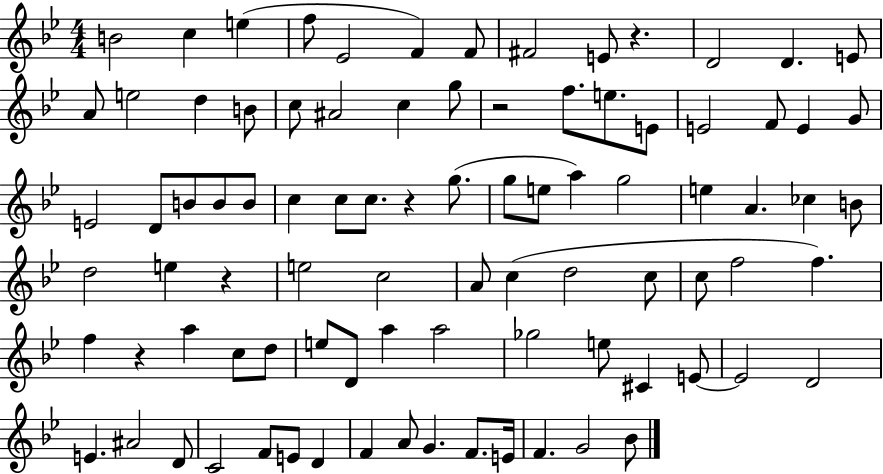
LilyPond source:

{
  \clef treble
  \numericTimeSignature
  \time 4/4
  \key bes \major
  b'2 c''4 e''4( | f''8 ees'2 f'4) f'8 | fis'2 e'8 r4. | d'2 d'4. e'8 | \break a'8 e''2 d''4 b'8 | c''8 ais'2 c''4 g''8 | r2 f''8. e''8. e'8 | e'2 f'8 e'4 g'8 | \break e'2 d'8 b'8 b'8 b'8 | c''4 c''8 c''8. r4 g''8.( | g''8 e''8 a''4) g''2 | e''4 a'4. ces''4 b'8 | \break d''2 e''4 r4 | e''2 c''2 | a'8 c''4( d''2 c''8 | c''8 f''2 f''4.) | \break f''4 r4 a''4 c''8 d''8 | e''8 d'8 a''4 a''2 | ges''2 e''8 cis'4 e'8~ | e'2 d'2 | \break e'4. ais'2 d'8 | c'2 f'8 e'8 d'4 | f'4 a'8 g'4. f'8. e'16 | f'4. g'2 bes'8 | \break \bar "|."
}